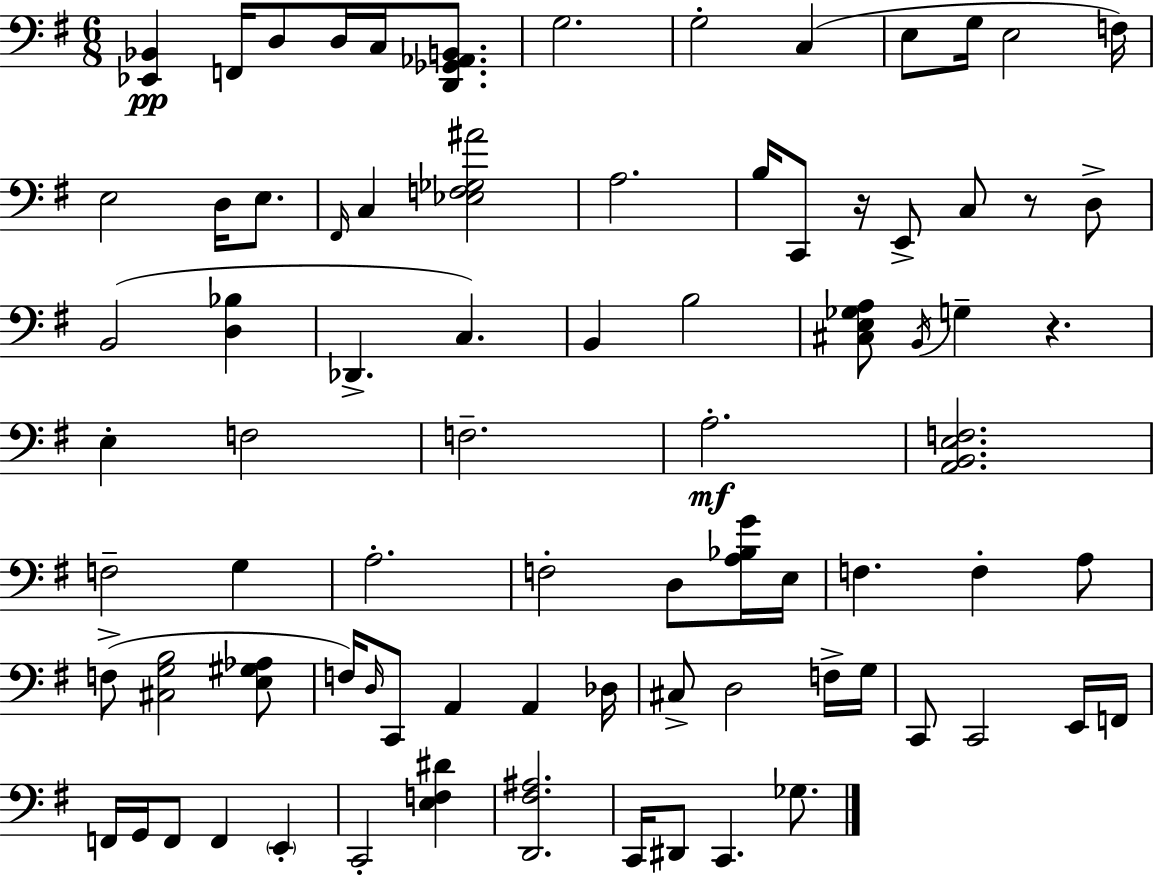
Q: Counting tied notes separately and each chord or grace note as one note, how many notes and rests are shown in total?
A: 81